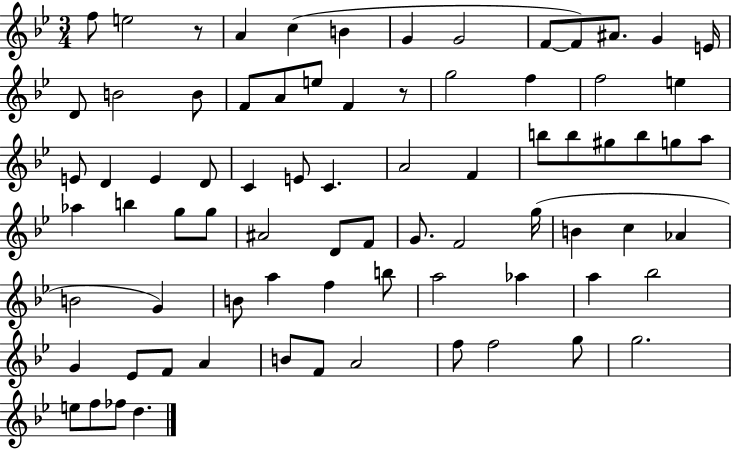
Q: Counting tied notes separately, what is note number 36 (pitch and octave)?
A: B5